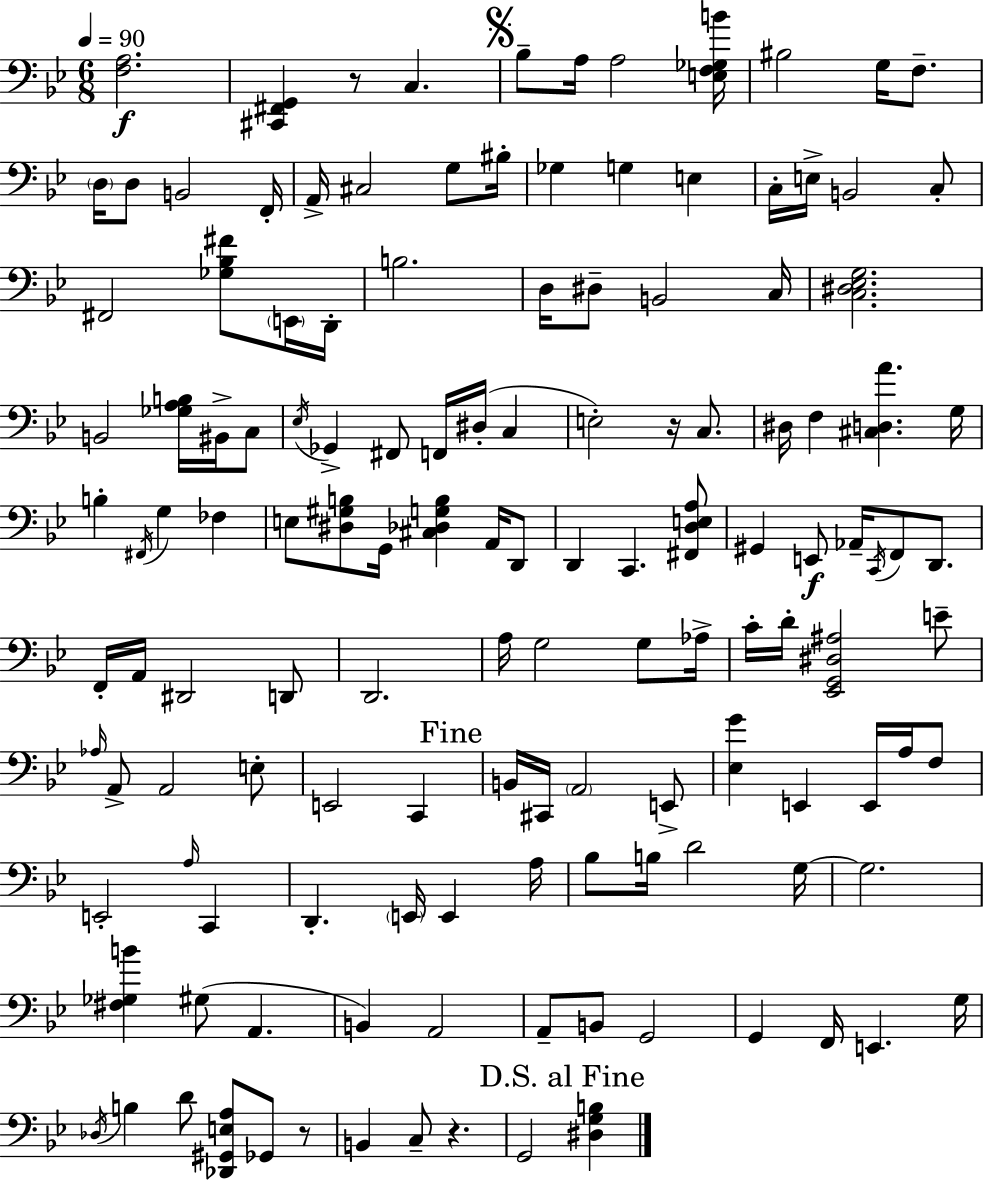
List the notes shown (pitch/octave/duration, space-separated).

[F3,A3]/h. [C#2,F#2,G2]/q R/e C3/q. Bb3/e A3/s A3/h [E3,F3,Gb3,B4]/s B#3/h G3/s F3/e. D3/s D3/e B2/h F2/s A2/s C#3/h G3/e B#3/s Gb3/q G3/q E3/q C3/s E3/s B2/h C3/e F#2/h [Gb3,Bb3,F#4]/e E2/s D2/s B3/h. D3/s D#3/e B2/h C3/s [C3,D#3,Eb3,G3]/h. B2/h [Gb3,A3,B3]/s B#2/s C3/e {Eb3/s} Gb2/q F#2/e F2/s D#3/s C3/q E3/h R/s C3/e. D#3/s F3/q [C#3,D3,A4]/q. G3/s B3/q {F#2/s} G3/q Fb3/q E3/e [D#3,G#3,B3]/e G2/s [C#3,Db3,G3,B3]/q A2/s D2/e D2/q C2/q. [F#2,D3,E3,A3]/e G#2/q E2/e Ab2/s {C2/s} F2/e D2/e. F2/s A2/s D#2/h D2/e D2/h. A3/s G3/h G3/e Ab3/s C4/s D4/s [Eb2,G2,D#3,A#3]/h E4/e {Ab3/s} A2/e A2/h E3/e E2/h C2/q B2/s C#2/s A2/h E2/e [Eb3,G4]/q E2/q E2/s A3/s F3/e E2/h {A3/s} C2/q D2/q. E2/s E2/q A3/s Bb3/e B3/s D4/h G3/s G3/h. [F#3,Gb3,B4]/q G#3/e A2/q. B2/q A2/h A2/e B2/e G2/h G2/q F2/s E2/q. G3/s {Db3/s} B3/q D4/e [Db2,G#2,E3,A3]/e Gb2/e R/e B2/q C3/e R/q. G2/h [D#3,G3,B3]/q